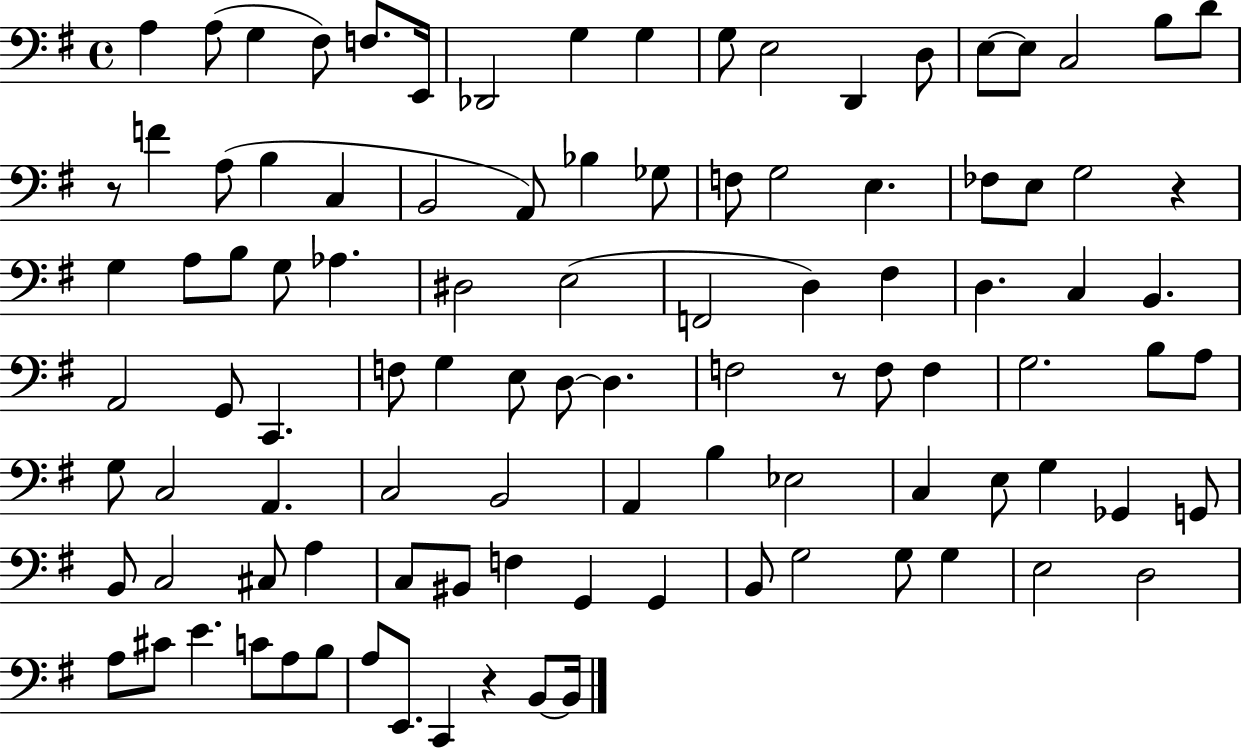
X:1
T:
M:C
L:1/8
K:G clef=bass
A,2 (A, G,2 F,) =F,3/2 E,,/2 | _D,,4 G,2 G,2 | G, E,4 D,,2 D, | E,- E, C,4 B, D |
z =F2 (A, B,2 C,2 | B,,4 A,,) _B,2 _G, | =F, G,4 E,3 | _F, E, G,4 z2 |
G,2 A, B, G, _A,3 | ^D,4 (E,4 | =F,,4 D,2) ^F,2 | D,3 C,2 B,,3 |
A,,4 G,, C,,3 | =F, G,2 E, D,- D,3 | =F,4 z =F, =F,2 | G,6 B, A, |
G, C,4 A,,3 | C,4 B,,4 | A,,2 B,2 _E,4 | C,2 E, G,2 _G,,2 =G,, |
B,, C,4 ^C, A,2 | C, ^B,, =F,2 G,,2 G,,2 | B,, G,4 G, G,2 | E,4 D,4 |
A, ^C E3 =C A, B, | A, E,,3/2 C,,2 z2 B,,- B,,/2 |]